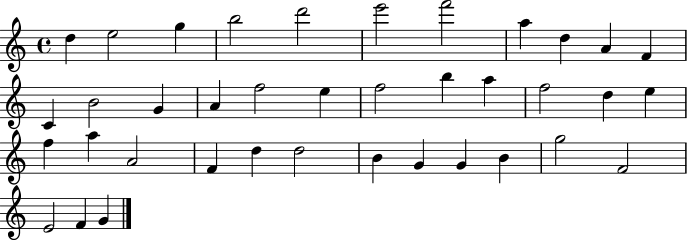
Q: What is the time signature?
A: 4/4